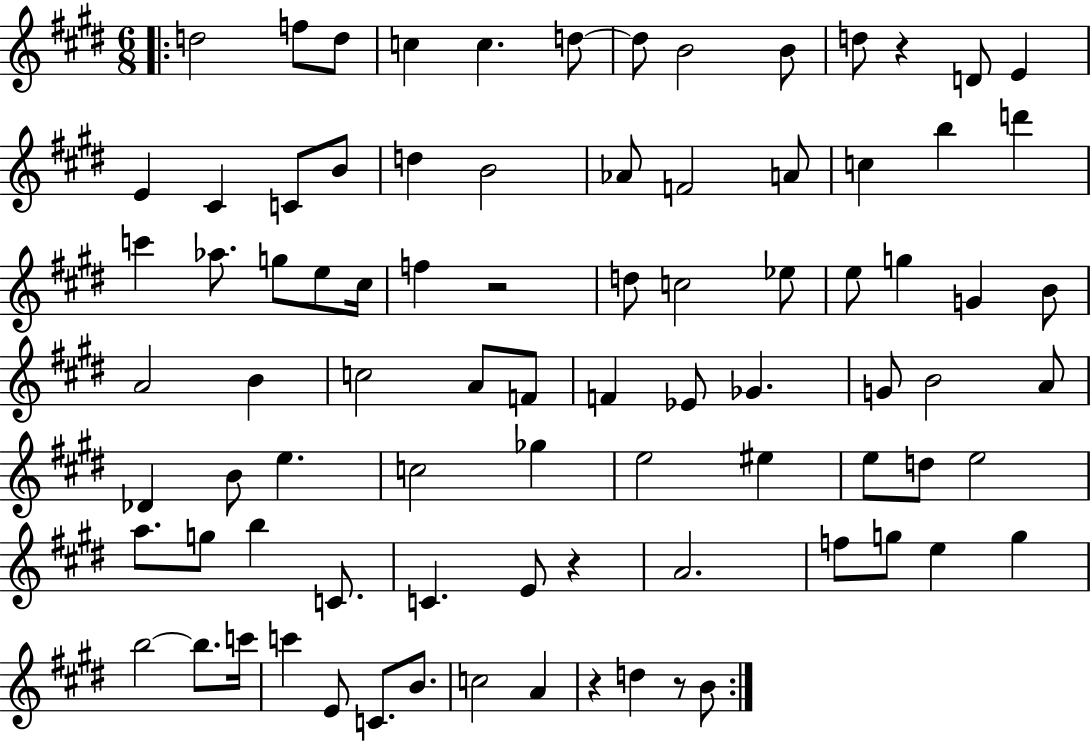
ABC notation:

X:1
T:
M:6/8
L:1/8
K:E
|: =d4 =f =d | =c2 =c3 =d- | =d B4 B | =d z2 =D E2 |
E2 C2 =C B | =d2 B4 | _A =F4 =A | =c2 b2 =d'2 |
=c'2 _a3/2 =g e ^c/2 | =f2 z4 | =d =c4 _e | e =g2 =G2 B |
A4 B2 | =c4 A =F | =F2 _E _G3 | =G B4 A |
_D2 B e3 | =c4 _g2 | e4 ^e2 | e =d e4 |
a3/2 =g b2 =C3/2 | =C3 E z2 | A6 | =f =g e2 =g2 |
b4- b3/2 =c'/2 | =c'2 E =C3/2 B3/2 | =c4 A2 | z2 =d2 z B :|